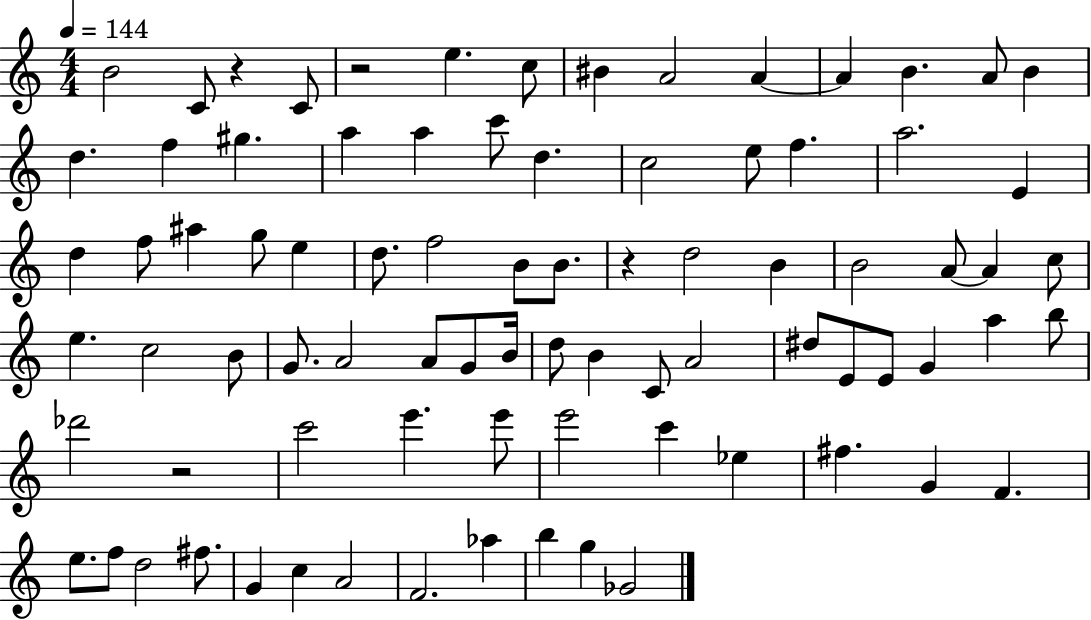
{
  \clef treble
  \numericTimeSignature
  \time 4/4
  \key c \major
  \tempo 4 = 144
  b'2 c'8 r4 c'8 | r2 e''4. c''8 | bis'4 a'2 a'4~ | a'4 b'4. a'8 b'4 | \break d''4. f''4 gis''4. | a''4 a''4 c'''8 d''4. | c''2 e''8 f''4. | a''2. e'4 | \break d''4 f''8 ais''4 g''8 e''4 | d''8. f''2 b'8 b'8. | r4 d''2 b'4 | b'2 a'8~ a'4 c''8 | \break e''4. c''2 b'8 | g'8. a'2 a'8 g'8 b'16 | d''8 b'4 c'8 a'2 | dis''8 e'8 e'8 g'4 a''4 b''8 | \break des'''2 r2 | c'''2 e'''4. e'''8 | e'''2 c'''4 ees''4 | fis''4. g'4 f'4. | \break e''8. f''8 d''2 fis''8. | g'4 c''4 a'2 | f'2. aes''4 | b''4 g''4 ges'2 | \break \bar "|."
}